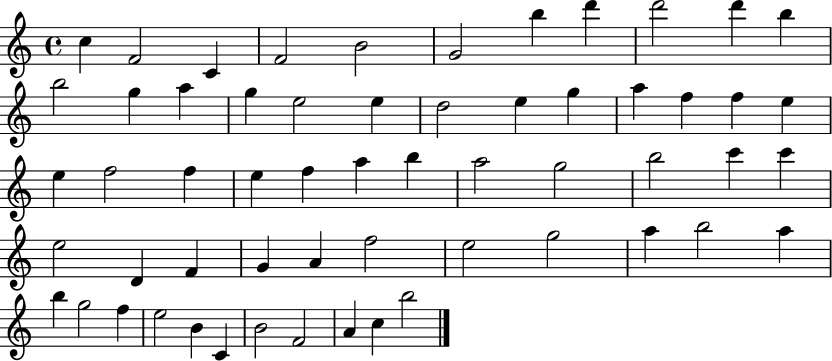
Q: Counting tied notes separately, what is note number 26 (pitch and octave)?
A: F5